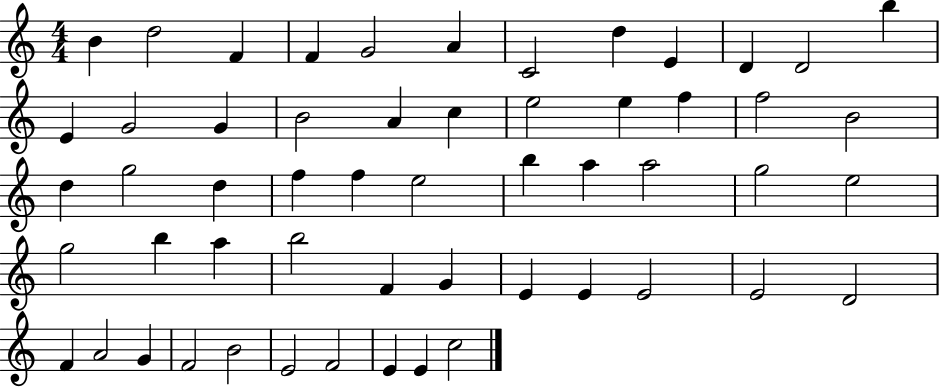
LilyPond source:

{
  \clef treble
  \numericTimeSignature
  \time 4/4
  \key c \major
  b'4 d''2 f'4 | f'4 g'2 a'4 | c'2 d''4 e'4 | d'4 d'2 b''4 | \break e'4 g'2 g'4 | b'2 a'4 c''4 | e''2 e''4 f''4 | f''2 b'2 | \break d''4 g''2 d''4 | f''4 f''4 e''2 | b''4 a''4 a''2 | g''2 e''2 | \break g''2 b''4 a''4 | b''2 f'4 g'4 | e'4 e'4 e'2 | e'2 d'2 | \break f'4 a'2 g'4 | f'2 b'2 | e'2 f'2 | e'4 e'4 c''2 | \break \bar "|."
}